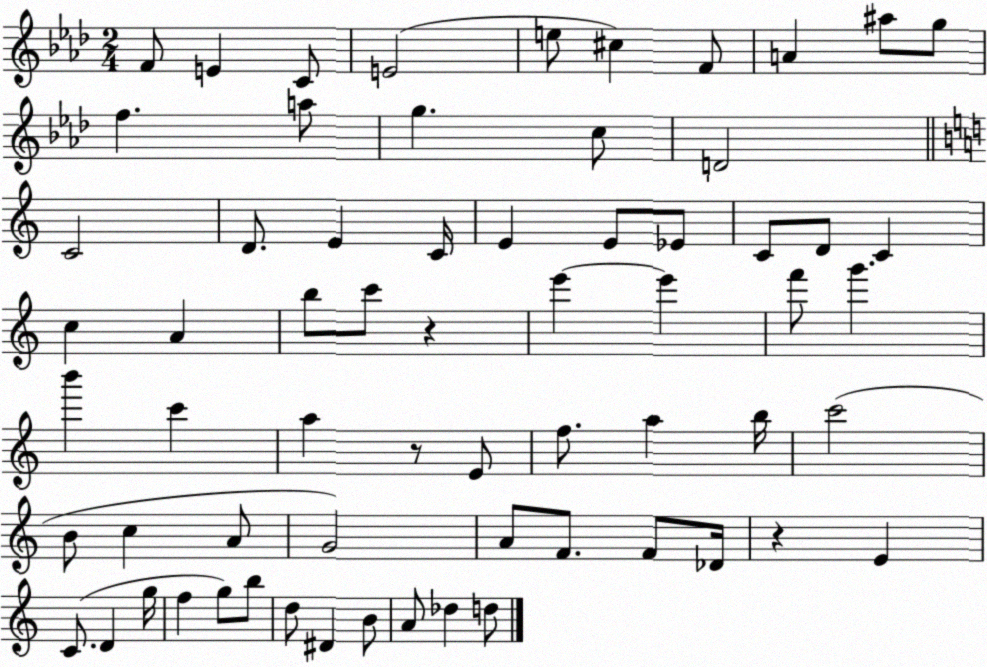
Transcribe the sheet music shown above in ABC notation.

X:1
T:
M:2/4
L:1/8
K:Ab
F =E2 C | (=E4 | =e ^c2) F | =A2 ^a g |
f3 =a | g3 c | =D4 ||
K:Am
C4 | D3/2 E2 C/2 | E2 E _E | C D C2 |
c2 A2 | b c' z2 | e'2- e'2 | f' g'3 |
b'2 c'2 | a2 z E | f3/2 a2 b/2 | (c'4 |
B c2 A | G4) | A F3/2 F _D/2 | z2 E2 |
(C3/2 D2 g/2 | f2 g) b | d ^D2 B | A _d2 =d |]